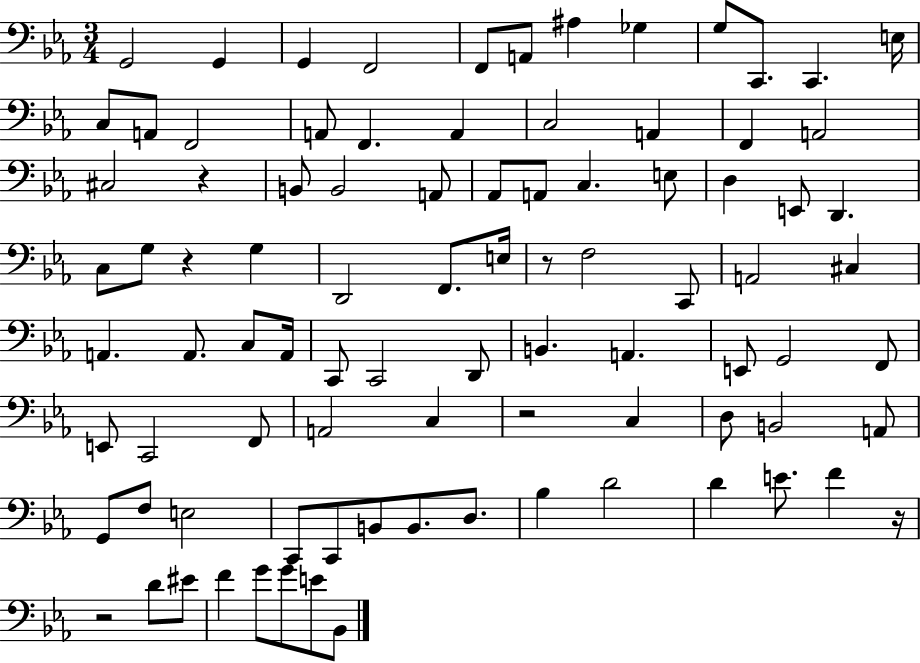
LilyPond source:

{
  \clef bass
  \numericTimeSignature
  \time 3/4
  \key ees \major
  g,2 g,4 | g,4 f,2 | f,8 a,8 ais4 ges4 | g8 c,8. c,4. e16 | \break c8 a,8 f,2 | a,8 f,4. a,4 | c2 a,4 | f,4 a,2 | \break cis2 r4 | b,8 b,2 a,8 | aes,8 a,8 c4. e8 | d4 e,8 d,4. | \break c8 g8 r4 g4 | d,2 f,8. e16 | r8 f2 c,8 | a,2 cis4 | \break a,4. a,8. c8 a,16 | c,8 c,2 d,8 | b,4. a,4. | e,8 g,2 f,8 | \break e,8 c,2 f,8 | a,2 c4 | r2 c4 | d8 b,2 a,8 | \break g,8 f8 e2 | c,8 c,8 b,8 b,8. d8. | bes4 d'2 | d'4 e'8. f'4 r16 | \break r2 d'8 eis'8 | f'4 g'8 g'8 e'8 bes,8 | \bar "|."
}